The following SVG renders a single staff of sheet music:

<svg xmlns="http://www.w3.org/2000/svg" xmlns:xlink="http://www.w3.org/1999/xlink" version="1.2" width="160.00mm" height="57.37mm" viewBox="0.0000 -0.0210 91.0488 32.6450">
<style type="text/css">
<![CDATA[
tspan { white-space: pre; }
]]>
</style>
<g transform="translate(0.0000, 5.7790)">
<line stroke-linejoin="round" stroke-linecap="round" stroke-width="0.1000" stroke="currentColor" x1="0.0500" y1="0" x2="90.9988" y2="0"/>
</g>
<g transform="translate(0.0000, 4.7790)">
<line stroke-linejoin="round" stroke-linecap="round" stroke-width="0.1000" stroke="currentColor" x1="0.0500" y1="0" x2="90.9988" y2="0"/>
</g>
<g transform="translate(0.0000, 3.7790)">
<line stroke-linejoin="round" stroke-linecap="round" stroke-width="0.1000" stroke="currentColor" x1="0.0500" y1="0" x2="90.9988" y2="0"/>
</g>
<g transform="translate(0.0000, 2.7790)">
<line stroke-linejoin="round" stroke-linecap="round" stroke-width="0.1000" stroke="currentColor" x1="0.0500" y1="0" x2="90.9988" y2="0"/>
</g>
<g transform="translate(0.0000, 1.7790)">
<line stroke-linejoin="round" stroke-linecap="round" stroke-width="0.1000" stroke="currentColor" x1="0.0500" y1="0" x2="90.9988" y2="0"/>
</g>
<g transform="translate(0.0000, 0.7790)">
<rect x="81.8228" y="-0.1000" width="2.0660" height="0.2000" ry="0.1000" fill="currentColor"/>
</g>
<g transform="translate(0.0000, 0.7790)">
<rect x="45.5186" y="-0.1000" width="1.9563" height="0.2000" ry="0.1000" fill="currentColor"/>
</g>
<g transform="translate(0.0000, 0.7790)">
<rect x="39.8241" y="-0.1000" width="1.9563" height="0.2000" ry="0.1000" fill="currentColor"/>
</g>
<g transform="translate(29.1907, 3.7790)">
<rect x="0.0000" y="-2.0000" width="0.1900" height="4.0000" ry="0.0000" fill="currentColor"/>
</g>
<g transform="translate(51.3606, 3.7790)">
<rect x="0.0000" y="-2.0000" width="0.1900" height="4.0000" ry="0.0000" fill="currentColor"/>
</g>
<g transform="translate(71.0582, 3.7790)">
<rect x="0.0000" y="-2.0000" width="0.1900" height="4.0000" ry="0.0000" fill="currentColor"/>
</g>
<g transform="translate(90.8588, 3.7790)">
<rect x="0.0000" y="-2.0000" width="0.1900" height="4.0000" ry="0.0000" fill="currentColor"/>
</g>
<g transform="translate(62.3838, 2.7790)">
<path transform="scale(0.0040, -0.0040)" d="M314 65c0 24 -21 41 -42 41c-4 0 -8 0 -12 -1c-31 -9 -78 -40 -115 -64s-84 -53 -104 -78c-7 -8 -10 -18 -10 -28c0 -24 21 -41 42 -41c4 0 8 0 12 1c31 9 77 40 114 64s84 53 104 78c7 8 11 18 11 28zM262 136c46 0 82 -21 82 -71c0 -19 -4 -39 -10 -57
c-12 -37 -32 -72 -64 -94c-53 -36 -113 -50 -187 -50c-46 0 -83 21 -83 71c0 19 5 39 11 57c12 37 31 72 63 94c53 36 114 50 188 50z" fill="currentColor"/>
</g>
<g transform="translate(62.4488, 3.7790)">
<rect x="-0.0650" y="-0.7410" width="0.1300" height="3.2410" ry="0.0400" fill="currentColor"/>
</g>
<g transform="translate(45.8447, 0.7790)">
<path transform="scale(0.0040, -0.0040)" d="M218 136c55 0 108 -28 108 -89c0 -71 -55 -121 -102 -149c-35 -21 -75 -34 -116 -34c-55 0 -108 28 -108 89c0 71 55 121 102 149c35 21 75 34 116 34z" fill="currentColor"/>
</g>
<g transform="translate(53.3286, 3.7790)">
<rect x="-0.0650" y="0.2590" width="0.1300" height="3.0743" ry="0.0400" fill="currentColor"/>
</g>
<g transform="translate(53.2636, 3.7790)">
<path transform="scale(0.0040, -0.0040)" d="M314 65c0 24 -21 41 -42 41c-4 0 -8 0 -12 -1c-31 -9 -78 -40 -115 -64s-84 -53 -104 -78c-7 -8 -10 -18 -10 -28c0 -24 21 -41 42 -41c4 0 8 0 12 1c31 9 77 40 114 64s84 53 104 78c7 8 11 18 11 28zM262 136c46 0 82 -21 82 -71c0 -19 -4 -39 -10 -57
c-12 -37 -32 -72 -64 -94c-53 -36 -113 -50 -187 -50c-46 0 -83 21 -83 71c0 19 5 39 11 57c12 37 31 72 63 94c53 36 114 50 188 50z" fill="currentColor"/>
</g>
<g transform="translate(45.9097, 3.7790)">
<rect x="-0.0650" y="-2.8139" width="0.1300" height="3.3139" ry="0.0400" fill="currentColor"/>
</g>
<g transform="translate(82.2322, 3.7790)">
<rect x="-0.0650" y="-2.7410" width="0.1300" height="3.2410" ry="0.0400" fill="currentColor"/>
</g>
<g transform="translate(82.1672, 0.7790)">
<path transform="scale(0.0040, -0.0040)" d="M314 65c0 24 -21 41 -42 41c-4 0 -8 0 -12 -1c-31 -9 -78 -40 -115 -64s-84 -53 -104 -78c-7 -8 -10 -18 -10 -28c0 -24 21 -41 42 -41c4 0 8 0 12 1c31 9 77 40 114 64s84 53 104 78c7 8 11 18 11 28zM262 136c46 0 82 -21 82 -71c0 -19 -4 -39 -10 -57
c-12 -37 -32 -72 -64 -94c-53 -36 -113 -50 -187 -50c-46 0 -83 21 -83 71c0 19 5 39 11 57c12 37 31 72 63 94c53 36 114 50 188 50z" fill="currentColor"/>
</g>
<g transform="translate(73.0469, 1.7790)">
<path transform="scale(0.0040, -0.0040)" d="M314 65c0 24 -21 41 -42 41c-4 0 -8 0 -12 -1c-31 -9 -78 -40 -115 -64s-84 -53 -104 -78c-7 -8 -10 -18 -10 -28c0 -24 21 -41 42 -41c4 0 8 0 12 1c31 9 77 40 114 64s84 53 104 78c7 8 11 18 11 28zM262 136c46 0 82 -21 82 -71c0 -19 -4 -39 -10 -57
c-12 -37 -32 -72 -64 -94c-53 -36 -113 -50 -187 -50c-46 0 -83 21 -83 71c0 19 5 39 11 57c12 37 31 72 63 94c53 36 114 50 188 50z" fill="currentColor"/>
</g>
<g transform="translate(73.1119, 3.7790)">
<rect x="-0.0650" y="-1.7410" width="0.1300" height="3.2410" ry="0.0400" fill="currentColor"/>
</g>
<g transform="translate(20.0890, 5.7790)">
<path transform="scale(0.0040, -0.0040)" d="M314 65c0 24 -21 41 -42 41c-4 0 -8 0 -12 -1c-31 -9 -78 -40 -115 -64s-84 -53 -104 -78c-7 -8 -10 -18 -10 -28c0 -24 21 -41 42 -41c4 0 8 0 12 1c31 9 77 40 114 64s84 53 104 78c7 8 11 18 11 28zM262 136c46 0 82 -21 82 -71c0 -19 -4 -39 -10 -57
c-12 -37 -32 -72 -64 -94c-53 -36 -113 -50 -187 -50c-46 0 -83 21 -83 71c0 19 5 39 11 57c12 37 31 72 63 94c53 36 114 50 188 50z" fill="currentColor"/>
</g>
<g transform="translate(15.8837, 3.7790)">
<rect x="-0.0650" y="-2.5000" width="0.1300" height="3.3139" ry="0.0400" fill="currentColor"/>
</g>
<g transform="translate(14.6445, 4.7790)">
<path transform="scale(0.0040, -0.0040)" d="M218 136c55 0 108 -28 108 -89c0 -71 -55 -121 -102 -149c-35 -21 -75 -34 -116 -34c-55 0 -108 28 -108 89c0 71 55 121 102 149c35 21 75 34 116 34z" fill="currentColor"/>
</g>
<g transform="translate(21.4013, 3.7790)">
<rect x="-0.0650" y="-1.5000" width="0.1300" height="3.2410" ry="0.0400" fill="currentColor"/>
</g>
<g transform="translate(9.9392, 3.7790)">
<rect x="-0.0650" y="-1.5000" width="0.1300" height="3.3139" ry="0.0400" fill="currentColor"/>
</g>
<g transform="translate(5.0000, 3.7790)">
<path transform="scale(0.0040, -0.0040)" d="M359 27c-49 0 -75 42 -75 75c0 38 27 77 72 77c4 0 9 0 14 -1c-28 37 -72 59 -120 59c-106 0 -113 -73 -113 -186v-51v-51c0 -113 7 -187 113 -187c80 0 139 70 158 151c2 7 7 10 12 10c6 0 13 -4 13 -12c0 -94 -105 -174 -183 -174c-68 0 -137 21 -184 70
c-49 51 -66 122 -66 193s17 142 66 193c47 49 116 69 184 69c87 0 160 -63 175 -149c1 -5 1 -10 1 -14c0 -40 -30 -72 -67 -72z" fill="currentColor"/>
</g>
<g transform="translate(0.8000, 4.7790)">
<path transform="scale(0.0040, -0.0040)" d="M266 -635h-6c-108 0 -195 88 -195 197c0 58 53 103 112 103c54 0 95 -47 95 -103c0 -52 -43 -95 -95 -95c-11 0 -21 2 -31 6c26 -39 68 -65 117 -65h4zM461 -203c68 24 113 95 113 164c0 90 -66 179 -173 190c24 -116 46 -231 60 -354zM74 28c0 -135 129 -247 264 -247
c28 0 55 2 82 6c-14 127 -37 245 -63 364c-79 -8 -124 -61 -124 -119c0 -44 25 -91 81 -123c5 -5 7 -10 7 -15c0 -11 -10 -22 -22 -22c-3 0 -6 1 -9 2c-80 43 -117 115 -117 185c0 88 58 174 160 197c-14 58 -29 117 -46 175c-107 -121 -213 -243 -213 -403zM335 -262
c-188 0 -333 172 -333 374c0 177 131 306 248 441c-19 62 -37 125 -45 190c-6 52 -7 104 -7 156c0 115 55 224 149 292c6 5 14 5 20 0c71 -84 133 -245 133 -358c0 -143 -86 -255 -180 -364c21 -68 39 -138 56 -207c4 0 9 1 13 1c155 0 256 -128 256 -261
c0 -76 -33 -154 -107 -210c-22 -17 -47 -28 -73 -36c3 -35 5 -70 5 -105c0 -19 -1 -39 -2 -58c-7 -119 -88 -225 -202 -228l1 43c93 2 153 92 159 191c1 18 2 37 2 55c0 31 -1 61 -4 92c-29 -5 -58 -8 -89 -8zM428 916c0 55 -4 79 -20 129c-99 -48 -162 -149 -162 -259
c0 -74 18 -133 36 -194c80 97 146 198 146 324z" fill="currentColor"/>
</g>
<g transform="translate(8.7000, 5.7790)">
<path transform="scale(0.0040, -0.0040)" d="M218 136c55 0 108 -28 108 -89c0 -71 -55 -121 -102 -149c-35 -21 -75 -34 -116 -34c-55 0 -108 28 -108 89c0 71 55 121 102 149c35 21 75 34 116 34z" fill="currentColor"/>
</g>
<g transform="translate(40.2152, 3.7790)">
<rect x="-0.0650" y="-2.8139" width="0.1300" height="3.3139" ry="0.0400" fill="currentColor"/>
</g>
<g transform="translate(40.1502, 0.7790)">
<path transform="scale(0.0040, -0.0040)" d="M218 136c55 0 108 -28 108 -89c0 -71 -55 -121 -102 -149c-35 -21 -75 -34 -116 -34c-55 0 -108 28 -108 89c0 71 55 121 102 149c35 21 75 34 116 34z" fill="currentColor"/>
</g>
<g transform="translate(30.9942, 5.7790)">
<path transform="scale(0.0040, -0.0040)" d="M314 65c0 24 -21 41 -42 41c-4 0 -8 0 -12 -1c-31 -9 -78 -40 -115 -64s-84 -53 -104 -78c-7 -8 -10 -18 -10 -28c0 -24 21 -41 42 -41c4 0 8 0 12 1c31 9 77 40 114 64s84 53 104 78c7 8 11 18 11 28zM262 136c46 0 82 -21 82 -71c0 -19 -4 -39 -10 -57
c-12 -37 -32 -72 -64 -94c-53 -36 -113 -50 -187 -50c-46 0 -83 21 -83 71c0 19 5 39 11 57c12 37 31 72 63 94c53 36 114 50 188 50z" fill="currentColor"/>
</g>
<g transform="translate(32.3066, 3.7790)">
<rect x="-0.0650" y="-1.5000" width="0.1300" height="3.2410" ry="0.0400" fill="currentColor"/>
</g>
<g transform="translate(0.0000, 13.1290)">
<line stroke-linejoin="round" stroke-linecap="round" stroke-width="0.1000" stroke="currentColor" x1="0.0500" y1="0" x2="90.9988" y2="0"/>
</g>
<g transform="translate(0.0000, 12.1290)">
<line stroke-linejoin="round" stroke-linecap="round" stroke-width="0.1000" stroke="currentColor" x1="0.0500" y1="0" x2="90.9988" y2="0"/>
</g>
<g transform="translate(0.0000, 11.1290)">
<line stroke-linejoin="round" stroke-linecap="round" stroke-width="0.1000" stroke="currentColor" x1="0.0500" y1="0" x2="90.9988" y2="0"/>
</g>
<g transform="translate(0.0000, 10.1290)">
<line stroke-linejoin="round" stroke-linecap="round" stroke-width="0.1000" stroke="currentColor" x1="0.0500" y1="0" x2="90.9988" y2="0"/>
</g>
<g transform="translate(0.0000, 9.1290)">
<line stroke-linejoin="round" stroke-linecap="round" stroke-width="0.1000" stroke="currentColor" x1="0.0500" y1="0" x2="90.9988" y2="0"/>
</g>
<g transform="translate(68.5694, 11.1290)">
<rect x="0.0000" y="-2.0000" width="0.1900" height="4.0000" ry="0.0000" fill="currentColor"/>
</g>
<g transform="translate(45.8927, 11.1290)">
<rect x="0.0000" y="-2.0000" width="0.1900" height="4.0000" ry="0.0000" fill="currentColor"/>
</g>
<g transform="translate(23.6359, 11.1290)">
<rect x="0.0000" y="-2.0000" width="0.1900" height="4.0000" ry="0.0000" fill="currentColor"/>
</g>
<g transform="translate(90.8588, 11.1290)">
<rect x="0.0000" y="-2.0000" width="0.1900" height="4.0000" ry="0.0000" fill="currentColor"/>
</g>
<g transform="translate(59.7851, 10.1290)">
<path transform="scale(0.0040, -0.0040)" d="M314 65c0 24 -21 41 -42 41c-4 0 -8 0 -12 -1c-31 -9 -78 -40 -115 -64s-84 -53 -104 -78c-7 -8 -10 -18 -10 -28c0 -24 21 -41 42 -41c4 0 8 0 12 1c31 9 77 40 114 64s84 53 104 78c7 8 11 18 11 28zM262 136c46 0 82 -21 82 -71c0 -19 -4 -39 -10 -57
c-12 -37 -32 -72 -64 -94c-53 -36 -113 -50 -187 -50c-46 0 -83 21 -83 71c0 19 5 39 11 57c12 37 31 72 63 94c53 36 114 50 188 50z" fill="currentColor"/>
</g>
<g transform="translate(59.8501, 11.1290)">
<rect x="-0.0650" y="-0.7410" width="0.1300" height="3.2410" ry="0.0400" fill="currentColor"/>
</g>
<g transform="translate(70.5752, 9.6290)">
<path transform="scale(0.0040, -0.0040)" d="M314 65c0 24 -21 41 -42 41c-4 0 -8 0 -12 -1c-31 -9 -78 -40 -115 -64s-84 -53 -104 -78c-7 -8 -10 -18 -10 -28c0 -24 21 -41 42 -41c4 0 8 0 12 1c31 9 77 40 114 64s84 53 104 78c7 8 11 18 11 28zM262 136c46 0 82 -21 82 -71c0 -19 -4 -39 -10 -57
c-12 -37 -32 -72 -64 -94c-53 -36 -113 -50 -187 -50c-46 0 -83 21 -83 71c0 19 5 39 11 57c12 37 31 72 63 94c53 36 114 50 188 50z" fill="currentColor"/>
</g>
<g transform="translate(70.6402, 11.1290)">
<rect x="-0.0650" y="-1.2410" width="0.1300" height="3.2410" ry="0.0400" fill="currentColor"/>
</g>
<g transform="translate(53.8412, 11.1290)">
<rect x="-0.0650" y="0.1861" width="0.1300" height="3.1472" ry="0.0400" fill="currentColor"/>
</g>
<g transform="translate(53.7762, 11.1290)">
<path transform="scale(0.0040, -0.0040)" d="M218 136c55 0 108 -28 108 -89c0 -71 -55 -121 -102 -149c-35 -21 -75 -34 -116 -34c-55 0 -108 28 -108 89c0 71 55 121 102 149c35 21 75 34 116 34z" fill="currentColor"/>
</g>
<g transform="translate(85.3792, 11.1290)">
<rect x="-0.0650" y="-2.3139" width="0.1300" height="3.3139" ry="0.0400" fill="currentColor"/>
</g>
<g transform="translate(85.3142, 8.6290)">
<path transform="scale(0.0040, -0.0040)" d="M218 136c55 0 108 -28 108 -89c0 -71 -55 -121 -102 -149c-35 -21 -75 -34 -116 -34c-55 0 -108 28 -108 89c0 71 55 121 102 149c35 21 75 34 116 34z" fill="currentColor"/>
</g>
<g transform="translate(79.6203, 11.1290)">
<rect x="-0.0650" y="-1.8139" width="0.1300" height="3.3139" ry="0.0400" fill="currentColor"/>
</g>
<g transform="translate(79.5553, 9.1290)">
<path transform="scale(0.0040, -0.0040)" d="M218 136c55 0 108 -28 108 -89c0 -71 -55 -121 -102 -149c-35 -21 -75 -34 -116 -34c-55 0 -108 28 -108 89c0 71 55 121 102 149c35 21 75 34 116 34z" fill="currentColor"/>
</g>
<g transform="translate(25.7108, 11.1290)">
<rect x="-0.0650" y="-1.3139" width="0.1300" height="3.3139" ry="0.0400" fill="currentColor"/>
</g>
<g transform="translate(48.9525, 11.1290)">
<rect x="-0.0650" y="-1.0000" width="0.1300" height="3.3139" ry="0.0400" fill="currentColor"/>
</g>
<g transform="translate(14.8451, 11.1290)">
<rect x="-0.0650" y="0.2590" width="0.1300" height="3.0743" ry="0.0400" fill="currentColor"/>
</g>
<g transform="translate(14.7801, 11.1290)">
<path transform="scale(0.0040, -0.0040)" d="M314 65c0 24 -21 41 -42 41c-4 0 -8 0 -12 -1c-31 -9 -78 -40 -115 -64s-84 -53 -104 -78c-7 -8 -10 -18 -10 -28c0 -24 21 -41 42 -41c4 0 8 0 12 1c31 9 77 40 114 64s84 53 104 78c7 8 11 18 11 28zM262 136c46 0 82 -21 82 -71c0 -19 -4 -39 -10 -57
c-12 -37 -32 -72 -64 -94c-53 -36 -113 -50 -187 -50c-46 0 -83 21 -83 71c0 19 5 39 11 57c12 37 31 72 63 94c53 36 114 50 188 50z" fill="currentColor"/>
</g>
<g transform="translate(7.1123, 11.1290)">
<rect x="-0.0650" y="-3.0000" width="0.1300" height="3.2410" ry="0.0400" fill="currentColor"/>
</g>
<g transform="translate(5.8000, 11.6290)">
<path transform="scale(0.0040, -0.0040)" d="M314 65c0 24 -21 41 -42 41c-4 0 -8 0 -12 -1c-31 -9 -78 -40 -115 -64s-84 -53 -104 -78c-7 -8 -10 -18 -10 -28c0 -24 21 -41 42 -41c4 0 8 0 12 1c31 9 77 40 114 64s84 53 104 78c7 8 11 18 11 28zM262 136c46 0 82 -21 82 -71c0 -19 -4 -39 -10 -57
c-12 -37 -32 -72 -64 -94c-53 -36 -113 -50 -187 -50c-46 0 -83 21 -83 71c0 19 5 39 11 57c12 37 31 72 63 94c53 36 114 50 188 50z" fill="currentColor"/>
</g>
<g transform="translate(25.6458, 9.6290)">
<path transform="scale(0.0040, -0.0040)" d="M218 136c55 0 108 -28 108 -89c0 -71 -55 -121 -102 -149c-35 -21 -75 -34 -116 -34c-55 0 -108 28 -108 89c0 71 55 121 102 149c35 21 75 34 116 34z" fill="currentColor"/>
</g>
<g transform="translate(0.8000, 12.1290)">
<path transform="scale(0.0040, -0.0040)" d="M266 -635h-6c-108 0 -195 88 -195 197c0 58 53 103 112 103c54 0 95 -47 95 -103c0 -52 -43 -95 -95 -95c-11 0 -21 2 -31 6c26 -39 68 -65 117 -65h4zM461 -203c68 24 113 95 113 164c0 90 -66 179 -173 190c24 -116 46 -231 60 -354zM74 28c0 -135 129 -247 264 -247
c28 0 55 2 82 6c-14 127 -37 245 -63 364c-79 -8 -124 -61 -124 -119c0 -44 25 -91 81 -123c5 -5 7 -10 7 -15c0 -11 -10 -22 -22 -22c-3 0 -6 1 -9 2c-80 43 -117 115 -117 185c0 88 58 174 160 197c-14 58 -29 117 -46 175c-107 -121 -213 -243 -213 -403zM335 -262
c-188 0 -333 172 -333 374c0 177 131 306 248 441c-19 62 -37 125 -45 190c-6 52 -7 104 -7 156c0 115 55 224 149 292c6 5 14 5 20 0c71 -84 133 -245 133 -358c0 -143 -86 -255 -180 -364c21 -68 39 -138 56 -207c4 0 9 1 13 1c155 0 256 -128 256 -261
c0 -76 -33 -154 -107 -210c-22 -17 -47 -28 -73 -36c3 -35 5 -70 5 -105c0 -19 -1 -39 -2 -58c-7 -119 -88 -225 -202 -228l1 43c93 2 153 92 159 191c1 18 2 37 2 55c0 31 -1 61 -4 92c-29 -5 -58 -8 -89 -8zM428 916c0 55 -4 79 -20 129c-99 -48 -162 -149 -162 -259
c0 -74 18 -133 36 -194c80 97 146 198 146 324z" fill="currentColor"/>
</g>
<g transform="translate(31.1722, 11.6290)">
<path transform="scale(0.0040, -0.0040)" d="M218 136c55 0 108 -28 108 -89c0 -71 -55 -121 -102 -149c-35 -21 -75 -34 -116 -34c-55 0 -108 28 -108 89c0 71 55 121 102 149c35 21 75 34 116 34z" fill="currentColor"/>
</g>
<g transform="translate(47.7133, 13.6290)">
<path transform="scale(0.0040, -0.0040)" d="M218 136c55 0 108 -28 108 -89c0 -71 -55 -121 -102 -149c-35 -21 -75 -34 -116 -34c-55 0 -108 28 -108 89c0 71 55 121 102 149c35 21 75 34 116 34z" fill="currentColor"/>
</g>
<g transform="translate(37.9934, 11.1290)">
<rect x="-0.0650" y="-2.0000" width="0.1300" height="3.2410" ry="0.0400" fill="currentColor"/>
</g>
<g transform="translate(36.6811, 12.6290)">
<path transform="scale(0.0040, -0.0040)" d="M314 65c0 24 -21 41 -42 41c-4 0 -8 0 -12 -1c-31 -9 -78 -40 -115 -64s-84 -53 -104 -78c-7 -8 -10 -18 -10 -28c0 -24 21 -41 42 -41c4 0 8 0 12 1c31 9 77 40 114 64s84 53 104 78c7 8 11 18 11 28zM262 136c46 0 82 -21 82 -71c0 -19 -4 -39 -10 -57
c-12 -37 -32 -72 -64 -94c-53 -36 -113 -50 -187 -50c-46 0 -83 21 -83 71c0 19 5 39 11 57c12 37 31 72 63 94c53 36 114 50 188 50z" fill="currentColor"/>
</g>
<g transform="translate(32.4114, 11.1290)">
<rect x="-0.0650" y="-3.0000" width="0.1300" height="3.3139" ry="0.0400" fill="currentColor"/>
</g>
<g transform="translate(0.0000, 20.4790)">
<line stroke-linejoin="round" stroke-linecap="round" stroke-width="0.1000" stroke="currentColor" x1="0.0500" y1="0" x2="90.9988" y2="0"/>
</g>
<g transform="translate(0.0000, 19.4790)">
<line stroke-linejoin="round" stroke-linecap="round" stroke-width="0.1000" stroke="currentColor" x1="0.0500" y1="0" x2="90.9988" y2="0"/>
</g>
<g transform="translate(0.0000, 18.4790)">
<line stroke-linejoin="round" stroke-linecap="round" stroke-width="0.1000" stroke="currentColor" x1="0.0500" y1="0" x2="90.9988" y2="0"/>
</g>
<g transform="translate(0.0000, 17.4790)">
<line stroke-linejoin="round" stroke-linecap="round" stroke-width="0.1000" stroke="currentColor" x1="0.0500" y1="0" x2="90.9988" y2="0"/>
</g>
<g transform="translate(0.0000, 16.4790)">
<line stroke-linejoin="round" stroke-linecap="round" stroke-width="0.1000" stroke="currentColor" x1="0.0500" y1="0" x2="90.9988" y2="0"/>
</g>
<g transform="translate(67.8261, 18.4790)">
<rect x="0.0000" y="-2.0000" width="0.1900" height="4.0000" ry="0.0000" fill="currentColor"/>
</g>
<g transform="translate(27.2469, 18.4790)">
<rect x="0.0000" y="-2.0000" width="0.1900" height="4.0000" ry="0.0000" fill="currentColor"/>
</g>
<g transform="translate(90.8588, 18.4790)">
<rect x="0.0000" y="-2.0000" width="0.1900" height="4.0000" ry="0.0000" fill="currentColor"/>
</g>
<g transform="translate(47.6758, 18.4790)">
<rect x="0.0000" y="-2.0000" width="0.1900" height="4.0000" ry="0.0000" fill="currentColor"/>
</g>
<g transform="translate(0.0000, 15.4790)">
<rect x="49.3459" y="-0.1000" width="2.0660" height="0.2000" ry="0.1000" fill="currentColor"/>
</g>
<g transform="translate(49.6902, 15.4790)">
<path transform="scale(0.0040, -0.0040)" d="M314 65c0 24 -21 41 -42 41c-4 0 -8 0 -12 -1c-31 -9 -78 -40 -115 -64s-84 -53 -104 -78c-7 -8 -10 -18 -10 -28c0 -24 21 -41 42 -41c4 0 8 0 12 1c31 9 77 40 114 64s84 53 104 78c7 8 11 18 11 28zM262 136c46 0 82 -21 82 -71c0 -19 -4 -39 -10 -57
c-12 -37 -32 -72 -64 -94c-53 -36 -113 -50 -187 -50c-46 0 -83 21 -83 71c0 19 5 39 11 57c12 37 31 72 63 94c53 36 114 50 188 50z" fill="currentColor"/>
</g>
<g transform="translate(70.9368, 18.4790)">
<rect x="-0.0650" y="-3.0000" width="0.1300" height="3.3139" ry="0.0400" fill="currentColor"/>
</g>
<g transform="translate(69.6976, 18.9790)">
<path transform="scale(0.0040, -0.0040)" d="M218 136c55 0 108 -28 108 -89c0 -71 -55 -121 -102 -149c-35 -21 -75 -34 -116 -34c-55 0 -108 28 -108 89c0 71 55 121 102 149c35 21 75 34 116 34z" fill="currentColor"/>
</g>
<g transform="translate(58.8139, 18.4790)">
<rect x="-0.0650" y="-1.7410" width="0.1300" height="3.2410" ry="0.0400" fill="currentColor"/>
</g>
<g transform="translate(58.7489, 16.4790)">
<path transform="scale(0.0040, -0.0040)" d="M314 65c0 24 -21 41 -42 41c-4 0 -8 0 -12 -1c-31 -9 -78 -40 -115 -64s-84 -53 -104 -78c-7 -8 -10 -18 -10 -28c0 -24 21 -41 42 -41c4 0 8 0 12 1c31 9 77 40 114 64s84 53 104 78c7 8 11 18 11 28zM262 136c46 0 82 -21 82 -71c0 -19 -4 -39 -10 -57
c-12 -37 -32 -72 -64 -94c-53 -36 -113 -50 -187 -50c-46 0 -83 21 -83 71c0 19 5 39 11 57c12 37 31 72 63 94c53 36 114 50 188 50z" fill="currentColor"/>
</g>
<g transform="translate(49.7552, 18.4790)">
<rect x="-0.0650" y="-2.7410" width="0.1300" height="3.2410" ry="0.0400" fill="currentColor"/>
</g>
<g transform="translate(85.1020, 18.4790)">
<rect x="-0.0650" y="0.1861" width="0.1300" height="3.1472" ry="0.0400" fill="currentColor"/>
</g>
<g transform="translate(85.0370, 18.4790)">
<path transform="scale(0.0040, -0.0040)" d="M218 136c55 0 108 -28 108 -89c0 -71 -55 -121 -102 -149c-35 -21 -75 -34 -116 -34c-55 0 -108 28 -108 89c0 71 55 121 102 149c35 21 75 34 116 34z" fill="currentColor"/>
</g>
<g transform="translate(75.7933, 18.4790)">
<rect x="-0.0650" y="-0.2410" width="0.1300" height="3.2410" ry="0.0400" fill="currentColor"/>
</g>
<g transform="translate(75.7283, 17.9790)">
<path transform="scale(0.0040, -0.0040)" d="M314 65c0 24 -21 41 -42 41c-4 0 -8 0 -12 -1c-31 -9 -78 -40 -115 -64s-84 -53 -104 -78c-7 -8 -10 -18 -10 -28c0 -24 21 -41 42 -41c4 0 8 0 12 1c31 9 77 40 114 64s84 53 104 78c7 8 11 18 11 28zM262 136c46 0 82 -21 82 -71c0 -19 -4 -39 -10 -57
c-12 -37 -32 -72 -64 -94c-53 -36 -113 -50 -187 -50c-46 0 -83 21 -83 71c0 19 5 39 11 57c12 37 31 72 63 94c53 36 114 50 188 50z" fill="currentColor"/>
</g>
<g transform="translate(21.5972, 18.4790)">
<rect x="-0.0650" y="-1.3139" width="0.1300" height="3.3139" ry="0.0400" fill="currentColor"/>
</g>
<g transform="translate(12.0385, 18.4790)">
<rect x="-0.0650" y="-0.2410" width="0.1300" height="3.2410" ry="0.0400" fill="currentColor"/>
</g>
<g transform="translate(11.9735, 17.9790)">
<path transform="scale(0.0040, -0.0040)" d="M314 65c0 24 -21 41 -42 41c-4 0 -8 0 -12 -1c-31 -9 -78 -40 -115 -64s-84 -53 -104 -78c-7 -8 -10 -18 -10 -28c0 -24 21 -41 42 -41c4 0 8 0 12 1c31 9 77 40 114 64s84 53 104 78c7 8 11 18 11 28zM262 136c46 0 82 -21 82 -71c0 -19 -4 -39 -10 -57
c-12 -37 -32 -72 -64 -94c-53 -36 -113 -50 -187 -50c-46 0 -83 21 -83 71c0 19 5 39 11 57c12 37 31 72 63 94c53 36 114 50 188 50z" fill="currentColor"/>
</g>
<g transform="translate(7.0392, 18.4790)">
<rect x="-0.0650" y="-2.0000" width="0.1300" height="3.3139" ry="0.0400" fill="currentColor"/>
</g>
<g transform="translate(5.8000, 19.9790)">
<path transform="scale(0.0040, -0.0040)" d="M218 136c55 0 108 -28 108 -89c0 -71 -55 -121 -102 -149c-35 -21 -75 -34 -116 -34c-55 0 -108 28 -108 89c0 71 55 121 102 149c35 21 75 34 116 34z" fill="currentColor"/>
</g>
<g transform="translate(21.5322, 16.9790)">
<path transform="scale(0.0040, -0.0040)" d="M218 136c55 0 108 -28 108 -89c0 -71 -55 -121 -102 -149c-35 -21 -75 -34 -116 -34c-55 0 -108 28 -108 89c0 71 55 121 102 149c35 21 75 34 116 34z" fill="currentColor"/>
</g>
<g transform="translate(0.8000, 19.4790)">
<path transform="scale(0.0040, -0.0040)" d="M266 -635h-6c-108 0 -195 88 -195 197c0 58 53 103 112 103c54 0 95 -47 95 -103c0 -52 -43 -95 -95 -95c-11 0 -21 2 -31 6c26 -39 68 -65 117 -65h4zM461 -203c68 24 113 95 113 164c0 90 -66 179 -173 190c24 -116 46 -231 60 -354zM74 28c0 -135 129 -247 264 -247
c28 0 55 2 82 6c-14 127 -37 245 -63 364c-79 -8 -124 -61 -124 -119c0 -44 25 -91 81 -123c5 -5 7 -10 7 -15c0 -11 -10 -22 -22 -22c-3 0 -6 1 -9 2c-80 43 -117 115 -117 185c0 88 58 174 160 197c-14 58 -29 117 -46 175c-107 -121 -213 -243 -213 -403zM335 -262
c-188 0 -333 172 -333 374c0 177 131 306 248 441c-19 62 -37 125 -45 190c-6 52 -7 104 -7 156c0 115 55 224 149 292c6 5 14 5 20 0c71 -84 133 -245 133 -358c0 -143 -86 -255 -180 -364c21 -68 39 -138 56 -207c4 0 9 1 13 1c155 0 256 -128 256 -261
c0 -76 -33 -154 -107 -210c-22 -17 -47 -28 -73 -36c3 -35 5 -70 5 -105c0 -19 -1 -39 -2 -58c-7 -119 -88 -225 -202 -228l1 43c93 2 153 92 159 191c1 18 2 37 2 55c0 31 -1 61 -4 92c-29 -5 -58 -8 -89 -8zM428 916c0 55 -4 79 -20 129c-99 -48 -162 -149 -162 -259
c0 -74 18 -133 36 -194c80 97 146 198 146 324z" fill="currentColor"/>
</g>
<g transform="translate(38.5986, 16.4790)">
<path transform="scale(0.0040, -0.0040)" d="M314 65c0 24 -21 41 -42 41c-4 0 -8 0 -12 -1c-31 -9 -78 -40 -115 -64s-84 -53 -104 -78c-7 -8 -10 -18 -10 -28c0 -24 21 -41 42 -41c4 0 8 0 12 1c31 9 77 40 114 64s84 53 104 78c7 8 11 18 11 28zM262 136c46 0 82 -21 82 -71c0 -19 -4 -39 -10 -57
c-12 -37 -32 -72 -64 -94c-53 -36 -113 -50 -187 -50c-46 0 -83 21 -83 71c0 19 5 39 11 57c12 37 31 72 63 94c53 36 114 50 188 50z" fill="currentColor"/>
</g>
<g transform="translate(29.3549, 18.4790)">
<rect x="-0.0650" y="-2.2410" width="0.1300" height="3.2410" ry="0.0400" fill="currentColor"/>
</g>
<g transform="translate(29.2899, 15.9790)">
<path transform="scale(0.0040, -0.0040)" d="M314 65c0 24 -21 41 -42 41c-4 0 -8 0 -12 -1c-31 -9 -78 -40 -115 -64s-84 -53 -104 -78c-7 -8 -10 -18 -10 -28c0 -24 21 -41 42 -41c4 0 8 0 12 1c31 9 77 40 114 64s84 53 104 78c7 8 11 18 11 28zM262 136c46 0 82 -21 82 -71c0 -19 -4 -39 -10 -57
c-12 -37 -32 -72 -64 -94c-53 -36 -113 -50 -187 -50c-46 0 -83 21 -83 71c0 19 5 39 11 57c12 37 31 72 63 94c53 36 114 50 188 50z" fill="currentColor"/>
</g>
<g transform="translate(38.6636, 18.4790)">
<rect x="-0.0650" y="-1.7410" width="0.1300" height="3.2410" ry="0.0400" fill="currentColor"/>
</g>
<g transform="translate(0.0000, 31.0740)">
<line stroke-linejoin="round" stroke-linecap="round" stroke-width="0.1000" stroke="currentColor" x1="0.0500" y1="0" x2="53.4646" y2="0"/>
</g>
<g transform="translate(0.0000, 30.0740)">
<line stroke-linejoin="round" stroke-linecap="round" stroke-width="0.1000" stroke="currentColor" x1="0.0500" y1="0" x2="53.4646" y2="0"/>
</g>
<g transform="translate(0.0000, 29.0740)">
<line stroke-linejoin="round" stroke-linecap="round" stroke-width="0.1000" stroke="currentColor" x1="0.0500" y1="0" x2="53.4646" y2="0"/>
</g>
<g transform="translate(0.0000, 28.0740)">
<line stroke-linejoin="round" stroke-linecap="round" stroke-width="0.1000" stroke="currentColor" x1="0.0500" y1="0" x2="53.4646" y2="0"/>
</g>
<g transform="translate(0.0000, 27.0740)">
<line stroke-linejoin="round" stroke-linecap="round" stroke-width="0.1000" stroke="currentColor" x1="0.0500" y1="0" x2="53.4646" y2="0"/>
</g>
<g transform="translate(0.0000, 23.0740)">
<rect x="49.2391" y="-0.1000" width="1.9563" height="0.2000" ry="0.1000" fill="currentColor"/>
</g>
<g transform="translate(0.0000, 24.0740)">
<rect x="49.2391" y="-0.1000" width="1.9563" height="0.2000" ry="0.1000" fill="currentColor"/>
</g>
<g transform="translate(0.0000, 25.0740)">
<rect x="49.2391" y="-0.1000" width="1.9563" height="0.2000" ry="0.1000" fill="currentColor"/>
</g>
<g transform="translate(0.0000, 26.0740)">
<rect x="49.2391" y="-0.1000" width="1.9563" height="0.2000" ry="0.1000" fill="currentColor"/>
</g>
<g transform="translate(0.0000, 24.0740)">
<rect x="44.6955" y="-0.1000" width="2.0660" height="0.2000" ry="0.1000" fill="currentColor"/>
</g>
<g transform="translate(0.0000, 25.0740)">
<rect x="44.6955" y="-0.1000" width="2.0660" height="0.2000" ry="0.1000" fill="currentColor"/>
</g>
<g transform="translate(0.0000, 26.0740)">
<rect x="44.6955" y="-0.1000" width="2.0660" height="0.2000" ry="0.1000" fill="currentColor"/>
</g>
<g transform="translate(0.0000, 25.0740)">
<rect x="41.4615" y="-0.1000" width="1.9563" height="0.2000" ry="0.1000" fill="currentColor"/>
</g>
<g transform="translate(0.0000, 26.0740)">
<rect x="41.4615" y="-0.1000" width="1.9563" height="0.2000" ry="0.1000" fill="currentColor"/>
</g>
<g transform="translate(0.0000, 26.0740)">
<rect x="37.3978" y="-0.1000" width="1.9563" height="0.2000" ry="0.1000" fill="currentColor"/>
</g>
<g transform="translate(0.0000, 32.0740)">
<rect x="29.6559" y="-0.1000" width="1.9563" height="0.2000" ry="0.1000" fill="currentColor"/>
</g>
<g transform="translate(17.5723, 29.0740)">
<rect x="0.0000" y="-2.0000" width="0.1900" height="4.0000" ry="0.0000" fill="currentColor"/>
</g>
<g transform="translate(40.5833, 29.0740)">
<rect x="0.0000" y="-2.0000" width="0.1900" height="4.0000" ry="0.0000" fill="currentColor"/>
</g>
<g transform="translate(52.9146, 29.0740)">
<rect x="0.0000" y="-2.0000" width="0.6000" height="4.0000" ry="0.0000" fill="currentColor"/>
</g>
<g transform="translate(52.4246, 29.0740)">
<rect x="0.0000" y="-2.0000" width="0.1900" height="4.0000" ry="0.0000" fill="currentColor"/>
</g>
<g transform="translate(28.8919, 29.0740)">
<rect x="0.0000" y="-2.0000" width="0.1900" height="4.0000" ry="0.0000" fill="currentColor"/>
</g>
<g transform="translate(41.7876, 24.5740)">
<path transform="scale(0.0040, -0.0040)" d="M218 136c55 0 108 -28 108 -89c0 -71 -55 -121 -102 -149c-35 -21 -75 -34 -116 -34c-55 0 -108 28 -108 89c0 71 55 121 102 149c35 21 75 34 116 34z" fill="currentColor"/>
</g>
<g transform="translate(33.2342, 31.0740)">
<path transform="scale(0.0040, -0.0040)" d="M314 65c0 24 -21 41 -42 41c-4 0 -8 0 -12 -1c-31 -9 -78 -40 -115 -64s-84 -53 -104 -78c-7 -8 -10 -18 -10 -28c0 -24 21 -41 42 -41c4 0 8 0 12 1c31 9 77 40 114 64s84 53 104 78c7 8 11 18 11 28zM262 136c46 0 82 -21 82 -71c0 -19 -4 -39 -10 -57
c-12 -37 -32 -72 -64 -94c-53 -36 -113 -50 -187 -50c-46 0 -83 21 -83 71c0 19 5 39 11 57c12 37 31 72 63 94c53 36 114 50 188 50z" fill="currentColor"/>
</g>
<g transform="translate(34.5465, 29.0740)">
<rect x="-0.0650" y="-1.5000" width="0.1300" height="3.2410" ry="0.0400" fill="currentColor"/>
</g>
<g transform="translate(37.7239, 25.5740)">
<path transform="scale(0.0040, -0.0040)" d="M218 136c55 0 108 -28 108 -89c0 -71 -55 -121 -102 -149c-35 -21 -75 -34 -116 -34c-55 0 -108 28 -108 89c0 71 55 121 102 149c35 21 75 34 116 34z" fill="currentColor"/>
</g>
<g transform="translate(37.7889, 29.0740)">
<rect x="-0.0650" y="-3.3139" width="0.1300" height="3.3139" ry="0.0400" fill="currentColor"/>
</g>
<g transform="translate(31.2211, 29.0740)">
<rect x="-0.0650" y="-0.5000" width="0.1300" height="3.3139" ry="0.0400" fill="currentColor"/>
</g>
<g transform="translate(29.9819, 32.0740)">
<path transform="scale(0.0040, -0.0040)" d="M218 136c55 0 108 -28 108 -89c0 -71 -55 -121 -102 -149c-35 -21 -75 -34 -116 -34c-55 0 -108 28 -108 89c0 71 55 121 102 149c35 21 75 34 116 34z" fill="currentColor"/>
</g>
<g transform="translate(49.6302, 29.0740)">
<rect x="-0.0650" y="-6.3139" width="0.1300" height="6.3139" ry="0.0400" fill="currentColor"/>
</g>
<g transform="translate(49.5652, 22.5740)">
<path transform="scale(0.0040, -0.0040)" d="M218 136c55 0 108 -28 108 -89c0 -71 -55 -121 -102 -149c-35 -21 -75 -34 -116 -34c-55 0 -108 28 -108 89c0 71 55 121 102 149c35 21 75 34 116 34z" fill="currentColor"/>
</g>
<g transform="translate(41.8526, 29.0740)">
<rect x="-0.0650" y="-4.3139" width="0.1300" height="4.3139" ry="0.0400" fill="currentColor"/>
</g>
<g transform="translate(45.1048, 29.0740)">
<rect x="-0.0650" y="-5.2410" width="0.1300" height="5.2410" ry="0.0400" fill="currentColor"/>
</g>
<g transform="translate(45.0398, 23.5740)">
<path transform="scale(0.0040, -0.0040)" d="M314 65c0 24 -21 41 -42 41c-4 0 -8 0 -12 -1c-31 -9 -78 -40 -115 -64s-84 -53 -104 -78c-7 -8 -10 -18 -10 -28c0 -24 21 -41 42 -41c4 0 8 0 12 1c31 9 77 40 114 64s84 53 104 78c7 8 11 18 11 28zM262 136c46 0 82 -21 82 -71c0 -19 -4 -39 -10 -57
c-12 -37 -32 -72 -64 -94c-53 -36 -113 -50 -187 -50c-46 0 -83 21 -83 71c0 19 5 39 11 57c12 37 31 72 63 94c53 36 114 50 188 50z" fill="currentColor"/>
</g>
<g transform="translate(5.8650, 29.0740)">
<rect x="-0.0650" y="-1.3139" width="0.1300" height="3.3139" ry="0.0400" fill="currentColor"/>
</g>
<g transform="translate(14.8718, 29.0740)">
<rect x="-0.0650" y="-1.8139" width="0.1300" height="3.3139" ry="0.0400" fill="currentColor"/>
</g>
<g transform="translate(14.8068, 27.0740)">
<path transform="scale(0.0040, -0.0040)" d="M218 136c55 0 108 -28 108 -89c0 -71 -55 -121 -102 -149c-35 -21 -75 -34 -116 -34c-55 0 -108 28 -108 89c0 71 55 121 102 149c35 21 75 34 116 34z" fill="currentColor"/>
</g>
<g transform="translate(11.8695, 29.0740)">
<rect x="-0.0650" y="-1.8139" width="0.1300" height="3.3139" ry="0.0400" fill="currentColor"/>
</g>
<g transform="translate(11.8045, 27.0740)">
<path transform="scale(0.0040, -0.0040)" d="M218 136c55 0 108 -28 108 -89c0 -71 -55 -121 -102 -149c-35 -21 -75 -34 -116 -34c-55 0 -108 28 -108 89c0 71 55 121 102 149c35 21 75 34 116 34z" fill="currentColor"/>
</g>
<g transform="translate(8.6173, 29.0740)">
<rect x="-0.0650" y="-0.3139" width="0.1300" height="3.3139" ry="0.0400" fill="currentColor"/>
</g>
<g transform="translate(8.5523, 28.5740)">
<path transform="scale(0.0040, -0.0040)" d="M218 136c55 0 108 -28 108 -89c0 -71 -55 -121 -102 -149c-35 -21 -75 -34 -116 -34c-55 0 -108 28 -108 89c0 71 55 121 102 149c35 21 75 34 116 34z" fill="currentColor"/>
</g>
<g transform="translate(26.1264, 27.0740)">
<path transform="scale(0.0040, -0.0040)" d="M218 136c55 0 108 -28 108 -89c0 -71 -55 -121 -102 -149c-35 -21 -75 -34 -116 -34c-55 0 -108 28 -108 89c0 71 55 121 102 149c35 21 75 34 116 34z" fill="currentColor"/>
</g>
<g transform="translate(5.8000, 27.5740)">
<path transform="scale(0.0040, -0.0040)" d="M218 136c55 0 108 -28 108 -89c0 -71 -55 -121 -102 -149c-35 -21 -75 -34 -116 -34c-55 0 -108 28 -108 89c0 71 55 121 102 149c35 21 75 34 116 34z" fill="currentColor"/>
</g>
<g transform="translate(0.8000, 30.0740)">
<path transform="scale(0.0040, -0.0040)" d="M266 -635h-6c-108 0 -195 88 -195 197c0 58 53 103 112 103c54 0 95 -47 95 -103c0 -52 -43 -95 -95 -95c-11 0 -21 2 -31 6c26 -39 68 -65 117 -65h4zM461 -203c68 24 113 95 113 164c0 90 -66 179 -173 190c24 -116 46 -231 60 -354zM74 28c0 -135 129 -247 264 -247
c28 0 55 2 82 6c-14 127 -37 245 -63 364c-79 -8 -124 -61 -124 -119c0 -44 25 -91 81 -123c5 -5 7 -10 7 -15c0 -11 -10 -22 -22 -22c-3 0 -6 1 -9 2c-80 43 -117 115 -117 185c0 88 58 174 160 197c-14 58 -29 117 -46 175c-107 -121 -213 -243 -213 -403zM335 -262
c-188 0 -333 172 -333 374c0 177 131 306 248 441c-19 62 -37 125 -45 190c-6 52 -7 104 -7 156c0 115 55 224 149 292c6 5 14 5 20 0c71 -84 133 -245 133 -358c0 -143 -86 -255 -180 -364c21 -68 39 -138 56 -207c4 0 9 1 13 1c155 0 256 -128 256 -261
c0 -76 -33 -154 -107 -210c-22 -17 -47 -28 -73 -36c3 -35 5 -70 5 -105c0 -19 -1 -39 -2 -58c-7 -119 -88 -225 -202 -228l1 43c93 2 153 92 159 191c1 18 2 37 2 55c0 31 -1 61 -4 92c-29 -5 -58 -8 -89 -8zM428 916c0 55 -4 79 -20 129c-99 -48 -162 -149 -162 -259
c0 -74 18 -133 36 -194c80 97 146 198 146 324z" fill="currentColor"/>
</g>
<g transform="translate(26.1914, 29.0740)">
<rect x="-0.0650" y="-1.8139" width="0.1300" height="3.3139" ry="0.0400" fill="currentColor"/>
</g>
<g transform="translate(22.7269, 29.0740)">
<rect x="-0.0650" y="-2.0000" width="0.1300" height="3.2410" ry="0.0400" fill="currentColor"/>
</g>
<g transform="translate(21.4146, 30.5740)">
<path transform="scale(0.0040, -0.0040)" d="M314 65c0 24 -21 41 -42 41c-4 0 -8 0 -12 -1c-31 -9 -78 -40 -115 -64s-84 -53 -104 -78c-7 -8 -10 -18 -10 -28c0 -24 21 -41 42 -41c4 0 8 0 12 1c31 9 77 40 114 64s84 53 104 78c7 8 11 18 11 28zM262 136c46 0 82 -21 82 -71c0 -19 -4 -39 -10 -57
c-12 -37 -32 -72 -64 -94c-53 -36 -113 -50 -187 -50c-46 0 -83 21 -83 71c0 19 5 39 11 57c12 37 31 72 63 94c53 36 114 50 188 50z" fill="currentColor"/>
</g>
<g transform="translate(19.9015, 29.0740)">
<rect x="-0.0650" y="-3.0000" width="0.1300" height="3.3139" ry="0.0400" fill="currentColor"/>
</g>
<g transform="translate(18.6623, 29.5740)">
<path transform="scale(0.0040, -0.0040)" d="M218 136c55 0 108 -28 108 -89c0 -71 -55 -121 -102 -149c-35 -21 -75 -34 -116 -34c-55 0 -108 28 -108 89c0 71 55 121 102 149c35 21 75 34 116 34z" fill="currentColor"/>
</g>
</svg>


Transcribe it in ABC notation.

X:1
T:
M:C
L:1/8
K:C
E2 G2 E4 | E4 a2 a2 | B4 d4 | f4 a4 |
A4 B4 | e2 A2 F4 | D2 B2 d4 | e4 f2 g2 |
F2 c4 e2 | g4 f4 | a4 f4 | A2 c4 B2 |
e2 c2 f2 f2 | A2 F4 f2 | C2 E4 b2 | d'2 f'4 a'2 |]